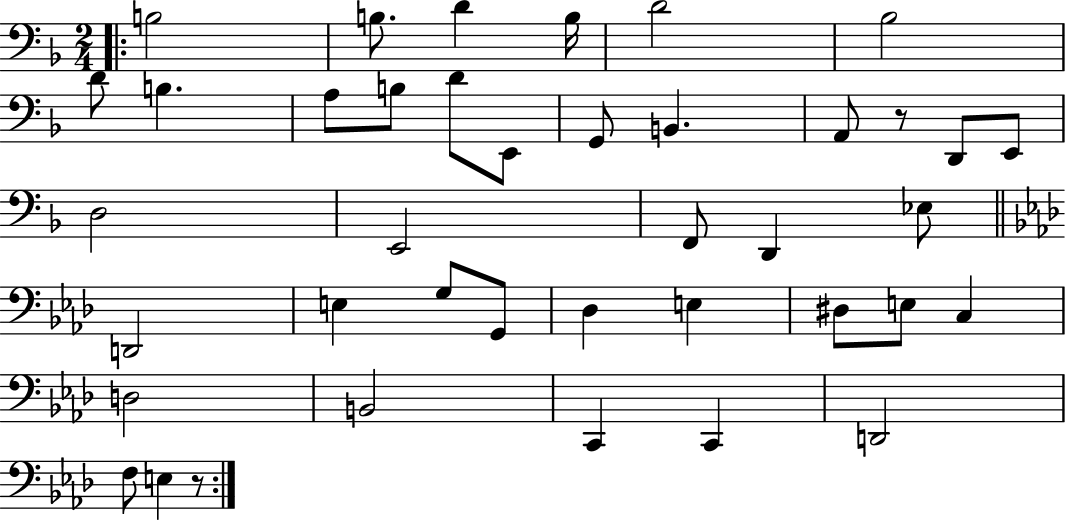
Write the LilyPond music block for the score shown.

{
  \clef bass
  \numericTimeSignature
  \time 2/4
  \key f \major
  \repeat volta 2 { \bar ".|:" b2 | b8. d'4 b16 | d'2 | bes2 | \break d'8 b4. | a8 b8 d'8 e,8 | g,8 b,4. | a,8 r8 d,8 e,8 | \break d2 | e,2 | f,8 d,4 ees8 | \bar "||" \break \key f \minor d,2 | e4 g8 g,8 | des4 e4 | dis8 e8 c4 | \break d2 | b,2 | c,4 c,4 | d,2 | \break f8 e4 r8 | }
}